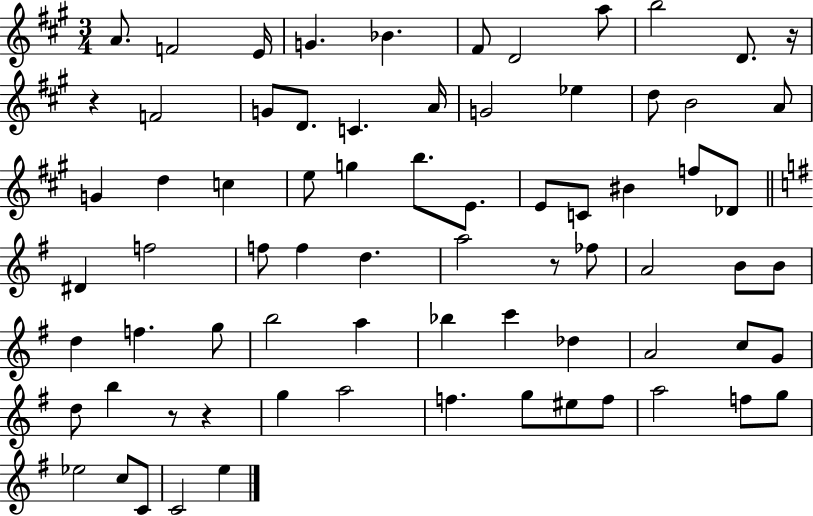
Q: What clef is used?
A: treble